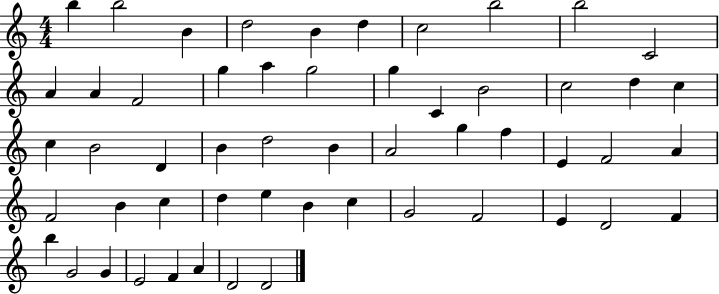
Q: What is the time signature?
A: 4/4